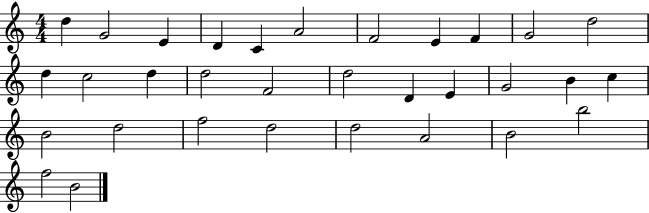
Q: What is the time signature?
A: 4/4